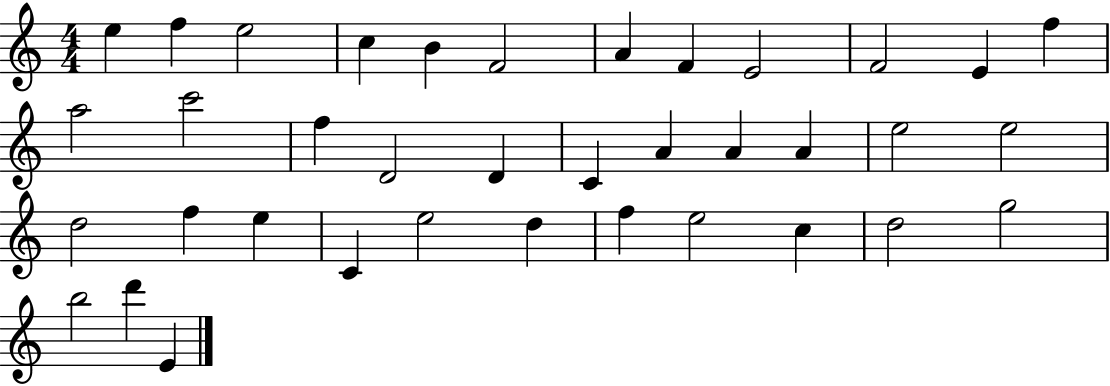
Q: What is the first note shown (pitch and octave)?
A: E5